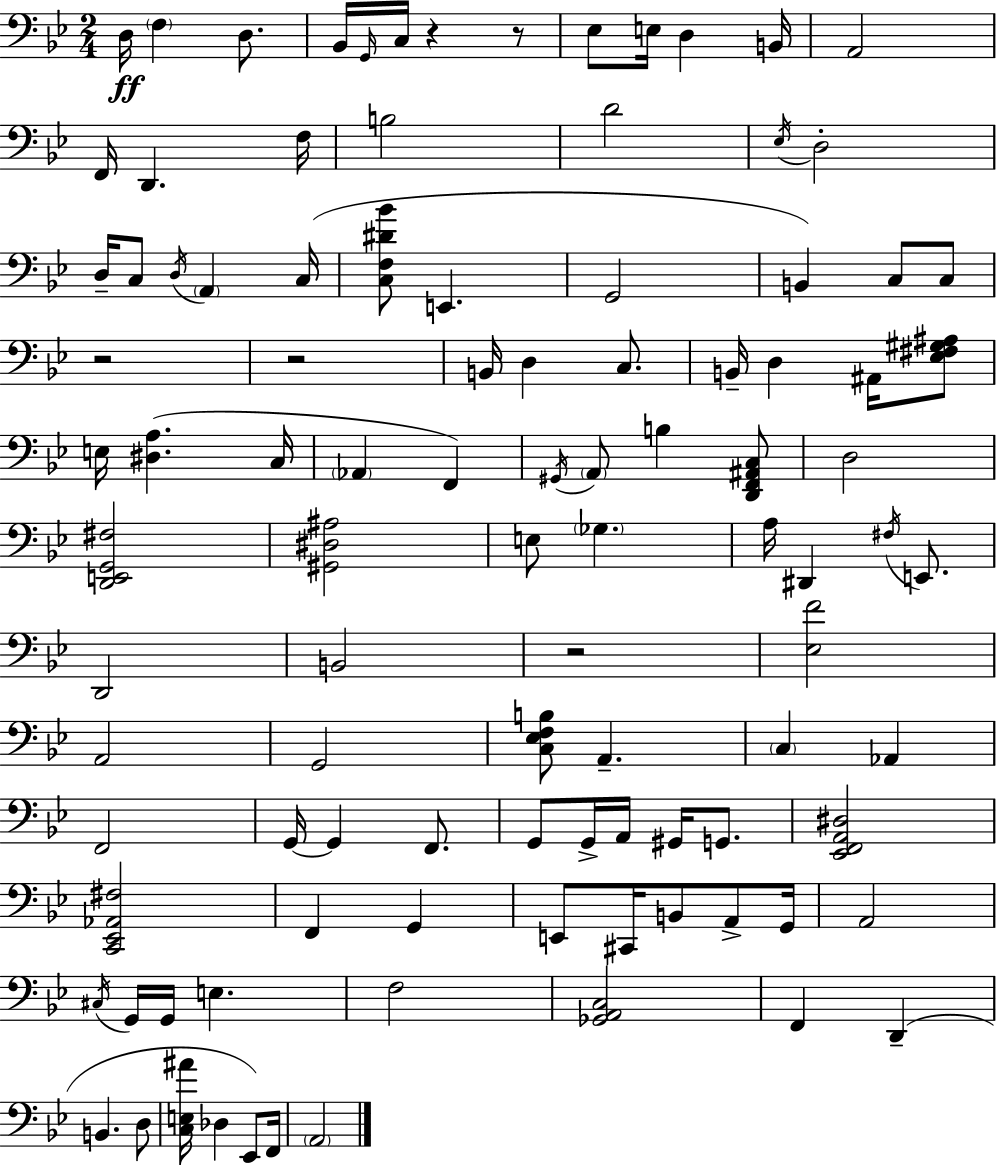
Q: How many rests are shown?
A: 5